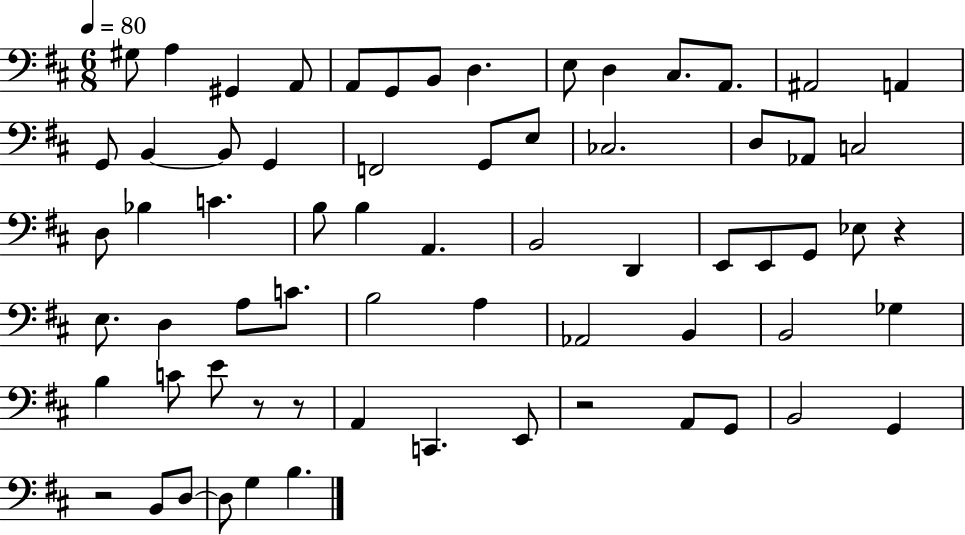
G#3/e A3/q G#2/q A2/e A2/e G2/e B2/e D3/q. E3/e D3/q C#3/e. A2/e. A#2/h A2/q G2/e B2/q B2/e G2/q F2/h G2/e E3/e Cb3/h. D3/e Ab2/e C3/h D3/e Bb3/q C4/q. B3/e B3/q A2/q. B2/h D2/q E2/e E2/e G2/e Eb3/e R/q E3/e. D3/q A3/e C4/e. B3/h A3/q Ab2/h B2/q B2/h Gb3/q B3/q C4/e E4/e R/e R/e A2/q C2/q. E2/e R/h A2/e G2/e B2/h G2/q R/h B2/e D3/e D3/e G3/q B3/q.